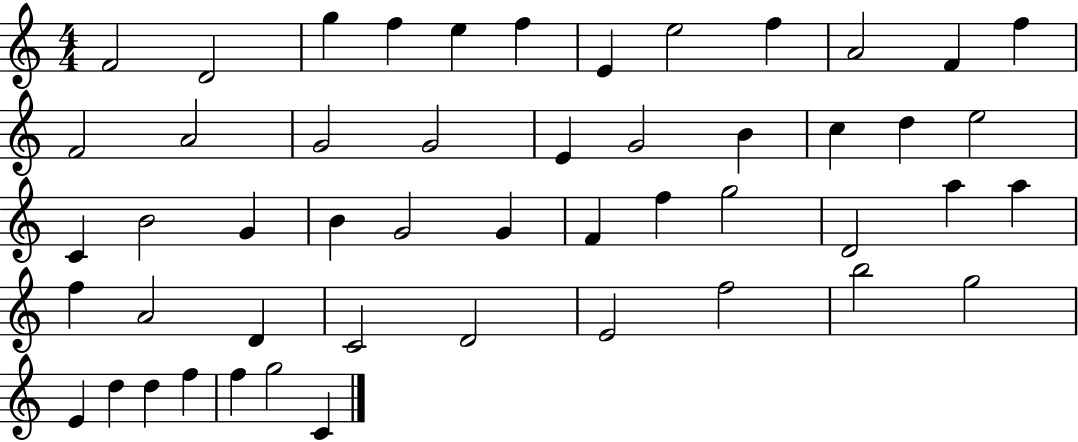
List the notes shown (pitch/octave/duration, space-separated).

F4/h D4/h G5/q F5/q E5/q F5/q E4/q E5/h F5/q A4/h F4/q F5/q F4/h A4/h G4/h G4/h E4/q G4/h B4/q C5/q D5/q E5/h C4/q B4/h G4/q B4/q G4/h G4/q F4/q F5/q G5/h D4/h A5/q A5/q F5/q A4/h D4/q C4/h D4/h E4/h F5/h B5/h G5/h E4/q D5/q D5/q F5/q F5/q G5/h C4/q